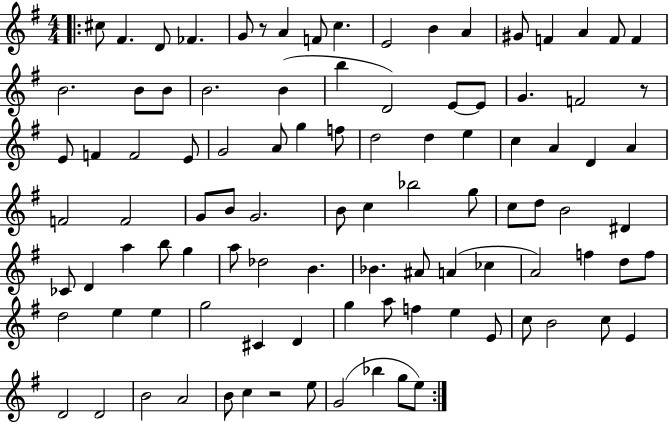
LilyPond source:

{
  \clef treble
  \numericTimeSignature
  \time 4/4
  \key g \major
  \repeat volta 2 { \bar ".|:" cis''8 fis'4. d'8 fes'4. | g'8 r8 a'4 f'8 c''4. | e'2 b'4 a'4 | gis'8 f'4 a'4 f'8 f'4 | \break b'2. b'8 b'8 | b'2. b'4( | b''4 d'2) e'8~ e'8 | g'4. f'2 r8 | \break e'8 f'4 f'2 e'8 | g'2 a'8 g''4 f''8 | d''2 d''4 e''4 | c''4 a'4 d'4 a'4 | \break f'2 f'2 | g'8 b'8 g'2. | b'8 c''4 bes''2 g''8 | c''8 d''8 b'2 dis'4 | \break ces'8 d'4 a''4 b''8 g''4 | a''8 des''2 b'4. | bes'4. ais'8 a'4( ces''4 | a'2) f''4 d''8 f''8 | \break d''2 e''4 e''4 | g''2 cis'4 d'4 | g''4 a''8 f''4 e''4 e'8 | c''8 b'2 c''8 e'4 | \break d'2 d'2 | b'2 a'2 | b'8 c''4 r2 e''8 | g'2( bes''4 g''8 e''8) | \break }
}